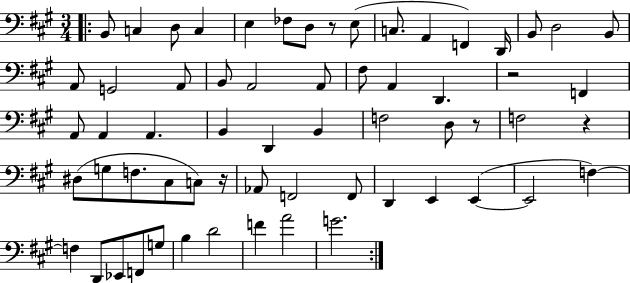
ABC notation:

X:1
T:
M:3/4
L:1/8
K:A clef=bass
|: B,, =C,2 D, =C,2 | E,2 _F, D, z (E, | =C,3/2 A,,2 =F,,2) D,,/2 | B,, D,4 B,, |
A,, =G,,4 A,, | B,, A,,4 A,, | F, A,,2 D,,3 | z4 =F,,2 |
A,, A,,2 A,,3 | B,,2 D,,2 B,,2 | =F,4 D, z | =F,4 z2 |
(^D, =G, =F,3/2 C, =C,) z/2 | _A,, =F,,4 =F,, | D,,2 E,,2 (E,,2- | E,,4 =F,2-) |
=F,2 D,, _E,, =F,, =G, | B,2 D4 | =F2 A4 | =G6 :|